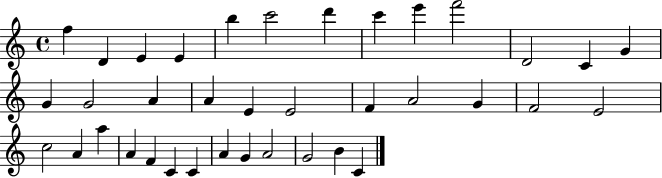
{
  \clef treble
  \time 4/4
  \defaultTimeSignature
  \key c \major
  f''4 d'4 e'4 e'4 | b''4 c'''2 d'''4 | c'''4 e'''4 f'''2 | d'2 c'4 g'4 | \break g'4 g'2 a'4 | a'4 e'4 e'2 | f'4 a'2 g'4 | f'2 e'2 | \break c''2 a'4 a''4 | a'4 f'4 c'4 c'4 | a'4 g'4 a'2 | g'2 b'4 c'4 | \break \bar "|."
}